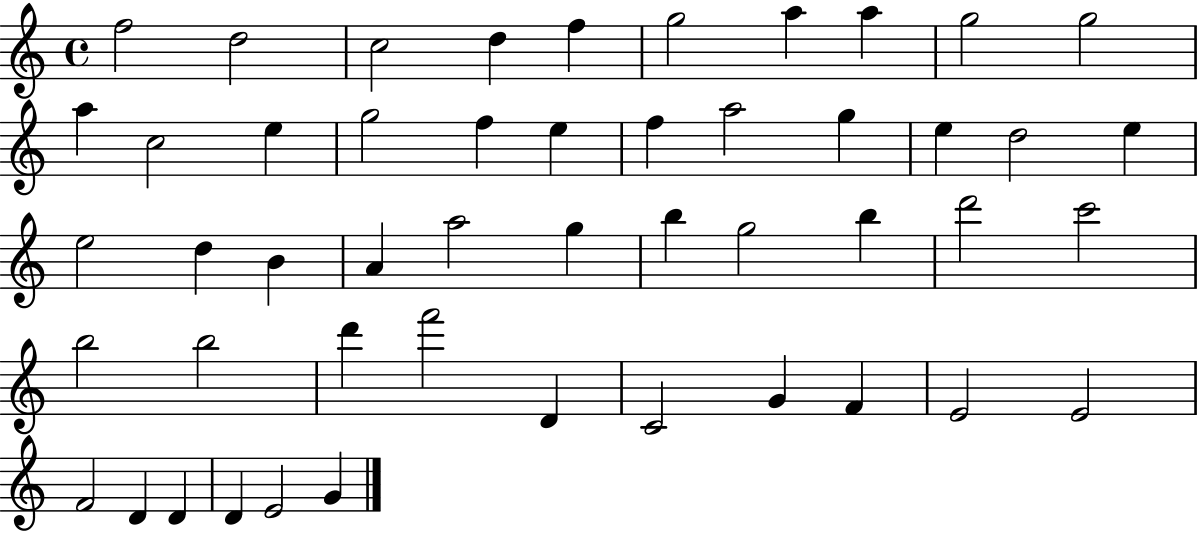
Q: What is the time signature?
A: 4/4